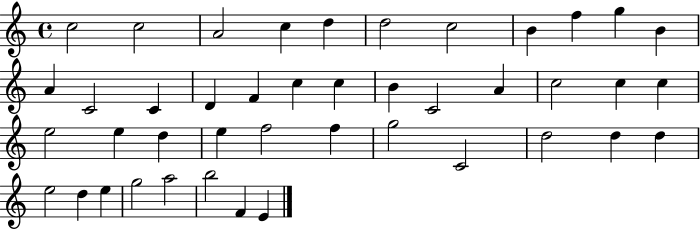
X:1
T:
M:C
L:1/8
K:C
c4 c4 | A4 c2 d2 | d4 c4 | B2 f2 g2 B2 |
A2 C4 C2 | D2 F2 c2 c2 | B2 C4 A2 | c4 c2 c2 |
e4 e2 d2 | e2 f4 f2 | g4 C4 | d4 d2 d2 |
e4 d2 e2 | g4 a4 | b4 F2 E2 |]